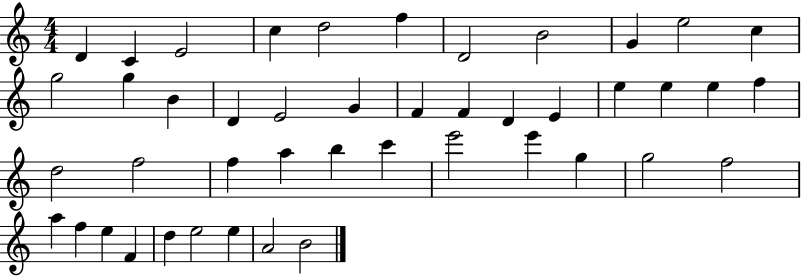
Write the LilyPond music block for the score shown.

{
  \clef treble
  \numericTimeSignature
  \time 4/4
  \key c \major
  d'4 c'4 e'2 | c''4 d''2 f''4 | d'2 b'2 | g'4 e''2 c''4 | \break g''2 g''4 b'4 | d'4 e'2 g'4 | f'4 f'4 d'4 e'4 | e''4 e''4 e''4 f''4 | \break d''2 f''2 | f''4 a''4 b''4 c'''4 | e'''2 e'''4 g''4 | g''2 f''2 | \break a''4 f''4 e''4 f'4 | d''4 e''2 e''4 | a'2 b'2 | \bar "|."
}